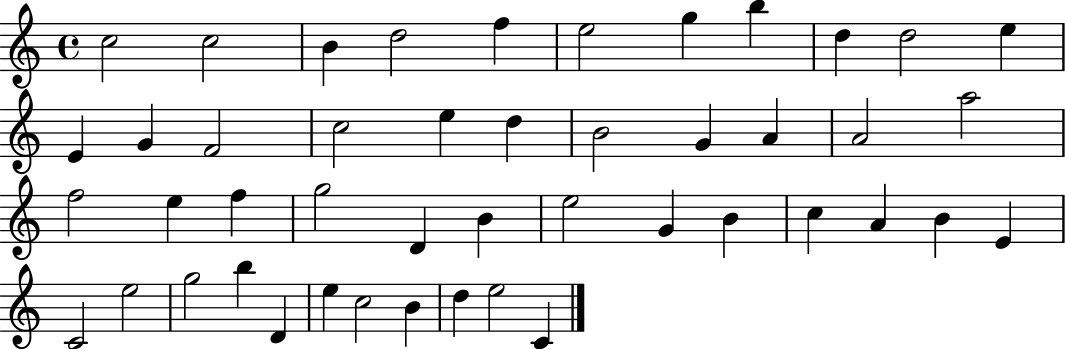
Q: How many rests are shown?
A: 0